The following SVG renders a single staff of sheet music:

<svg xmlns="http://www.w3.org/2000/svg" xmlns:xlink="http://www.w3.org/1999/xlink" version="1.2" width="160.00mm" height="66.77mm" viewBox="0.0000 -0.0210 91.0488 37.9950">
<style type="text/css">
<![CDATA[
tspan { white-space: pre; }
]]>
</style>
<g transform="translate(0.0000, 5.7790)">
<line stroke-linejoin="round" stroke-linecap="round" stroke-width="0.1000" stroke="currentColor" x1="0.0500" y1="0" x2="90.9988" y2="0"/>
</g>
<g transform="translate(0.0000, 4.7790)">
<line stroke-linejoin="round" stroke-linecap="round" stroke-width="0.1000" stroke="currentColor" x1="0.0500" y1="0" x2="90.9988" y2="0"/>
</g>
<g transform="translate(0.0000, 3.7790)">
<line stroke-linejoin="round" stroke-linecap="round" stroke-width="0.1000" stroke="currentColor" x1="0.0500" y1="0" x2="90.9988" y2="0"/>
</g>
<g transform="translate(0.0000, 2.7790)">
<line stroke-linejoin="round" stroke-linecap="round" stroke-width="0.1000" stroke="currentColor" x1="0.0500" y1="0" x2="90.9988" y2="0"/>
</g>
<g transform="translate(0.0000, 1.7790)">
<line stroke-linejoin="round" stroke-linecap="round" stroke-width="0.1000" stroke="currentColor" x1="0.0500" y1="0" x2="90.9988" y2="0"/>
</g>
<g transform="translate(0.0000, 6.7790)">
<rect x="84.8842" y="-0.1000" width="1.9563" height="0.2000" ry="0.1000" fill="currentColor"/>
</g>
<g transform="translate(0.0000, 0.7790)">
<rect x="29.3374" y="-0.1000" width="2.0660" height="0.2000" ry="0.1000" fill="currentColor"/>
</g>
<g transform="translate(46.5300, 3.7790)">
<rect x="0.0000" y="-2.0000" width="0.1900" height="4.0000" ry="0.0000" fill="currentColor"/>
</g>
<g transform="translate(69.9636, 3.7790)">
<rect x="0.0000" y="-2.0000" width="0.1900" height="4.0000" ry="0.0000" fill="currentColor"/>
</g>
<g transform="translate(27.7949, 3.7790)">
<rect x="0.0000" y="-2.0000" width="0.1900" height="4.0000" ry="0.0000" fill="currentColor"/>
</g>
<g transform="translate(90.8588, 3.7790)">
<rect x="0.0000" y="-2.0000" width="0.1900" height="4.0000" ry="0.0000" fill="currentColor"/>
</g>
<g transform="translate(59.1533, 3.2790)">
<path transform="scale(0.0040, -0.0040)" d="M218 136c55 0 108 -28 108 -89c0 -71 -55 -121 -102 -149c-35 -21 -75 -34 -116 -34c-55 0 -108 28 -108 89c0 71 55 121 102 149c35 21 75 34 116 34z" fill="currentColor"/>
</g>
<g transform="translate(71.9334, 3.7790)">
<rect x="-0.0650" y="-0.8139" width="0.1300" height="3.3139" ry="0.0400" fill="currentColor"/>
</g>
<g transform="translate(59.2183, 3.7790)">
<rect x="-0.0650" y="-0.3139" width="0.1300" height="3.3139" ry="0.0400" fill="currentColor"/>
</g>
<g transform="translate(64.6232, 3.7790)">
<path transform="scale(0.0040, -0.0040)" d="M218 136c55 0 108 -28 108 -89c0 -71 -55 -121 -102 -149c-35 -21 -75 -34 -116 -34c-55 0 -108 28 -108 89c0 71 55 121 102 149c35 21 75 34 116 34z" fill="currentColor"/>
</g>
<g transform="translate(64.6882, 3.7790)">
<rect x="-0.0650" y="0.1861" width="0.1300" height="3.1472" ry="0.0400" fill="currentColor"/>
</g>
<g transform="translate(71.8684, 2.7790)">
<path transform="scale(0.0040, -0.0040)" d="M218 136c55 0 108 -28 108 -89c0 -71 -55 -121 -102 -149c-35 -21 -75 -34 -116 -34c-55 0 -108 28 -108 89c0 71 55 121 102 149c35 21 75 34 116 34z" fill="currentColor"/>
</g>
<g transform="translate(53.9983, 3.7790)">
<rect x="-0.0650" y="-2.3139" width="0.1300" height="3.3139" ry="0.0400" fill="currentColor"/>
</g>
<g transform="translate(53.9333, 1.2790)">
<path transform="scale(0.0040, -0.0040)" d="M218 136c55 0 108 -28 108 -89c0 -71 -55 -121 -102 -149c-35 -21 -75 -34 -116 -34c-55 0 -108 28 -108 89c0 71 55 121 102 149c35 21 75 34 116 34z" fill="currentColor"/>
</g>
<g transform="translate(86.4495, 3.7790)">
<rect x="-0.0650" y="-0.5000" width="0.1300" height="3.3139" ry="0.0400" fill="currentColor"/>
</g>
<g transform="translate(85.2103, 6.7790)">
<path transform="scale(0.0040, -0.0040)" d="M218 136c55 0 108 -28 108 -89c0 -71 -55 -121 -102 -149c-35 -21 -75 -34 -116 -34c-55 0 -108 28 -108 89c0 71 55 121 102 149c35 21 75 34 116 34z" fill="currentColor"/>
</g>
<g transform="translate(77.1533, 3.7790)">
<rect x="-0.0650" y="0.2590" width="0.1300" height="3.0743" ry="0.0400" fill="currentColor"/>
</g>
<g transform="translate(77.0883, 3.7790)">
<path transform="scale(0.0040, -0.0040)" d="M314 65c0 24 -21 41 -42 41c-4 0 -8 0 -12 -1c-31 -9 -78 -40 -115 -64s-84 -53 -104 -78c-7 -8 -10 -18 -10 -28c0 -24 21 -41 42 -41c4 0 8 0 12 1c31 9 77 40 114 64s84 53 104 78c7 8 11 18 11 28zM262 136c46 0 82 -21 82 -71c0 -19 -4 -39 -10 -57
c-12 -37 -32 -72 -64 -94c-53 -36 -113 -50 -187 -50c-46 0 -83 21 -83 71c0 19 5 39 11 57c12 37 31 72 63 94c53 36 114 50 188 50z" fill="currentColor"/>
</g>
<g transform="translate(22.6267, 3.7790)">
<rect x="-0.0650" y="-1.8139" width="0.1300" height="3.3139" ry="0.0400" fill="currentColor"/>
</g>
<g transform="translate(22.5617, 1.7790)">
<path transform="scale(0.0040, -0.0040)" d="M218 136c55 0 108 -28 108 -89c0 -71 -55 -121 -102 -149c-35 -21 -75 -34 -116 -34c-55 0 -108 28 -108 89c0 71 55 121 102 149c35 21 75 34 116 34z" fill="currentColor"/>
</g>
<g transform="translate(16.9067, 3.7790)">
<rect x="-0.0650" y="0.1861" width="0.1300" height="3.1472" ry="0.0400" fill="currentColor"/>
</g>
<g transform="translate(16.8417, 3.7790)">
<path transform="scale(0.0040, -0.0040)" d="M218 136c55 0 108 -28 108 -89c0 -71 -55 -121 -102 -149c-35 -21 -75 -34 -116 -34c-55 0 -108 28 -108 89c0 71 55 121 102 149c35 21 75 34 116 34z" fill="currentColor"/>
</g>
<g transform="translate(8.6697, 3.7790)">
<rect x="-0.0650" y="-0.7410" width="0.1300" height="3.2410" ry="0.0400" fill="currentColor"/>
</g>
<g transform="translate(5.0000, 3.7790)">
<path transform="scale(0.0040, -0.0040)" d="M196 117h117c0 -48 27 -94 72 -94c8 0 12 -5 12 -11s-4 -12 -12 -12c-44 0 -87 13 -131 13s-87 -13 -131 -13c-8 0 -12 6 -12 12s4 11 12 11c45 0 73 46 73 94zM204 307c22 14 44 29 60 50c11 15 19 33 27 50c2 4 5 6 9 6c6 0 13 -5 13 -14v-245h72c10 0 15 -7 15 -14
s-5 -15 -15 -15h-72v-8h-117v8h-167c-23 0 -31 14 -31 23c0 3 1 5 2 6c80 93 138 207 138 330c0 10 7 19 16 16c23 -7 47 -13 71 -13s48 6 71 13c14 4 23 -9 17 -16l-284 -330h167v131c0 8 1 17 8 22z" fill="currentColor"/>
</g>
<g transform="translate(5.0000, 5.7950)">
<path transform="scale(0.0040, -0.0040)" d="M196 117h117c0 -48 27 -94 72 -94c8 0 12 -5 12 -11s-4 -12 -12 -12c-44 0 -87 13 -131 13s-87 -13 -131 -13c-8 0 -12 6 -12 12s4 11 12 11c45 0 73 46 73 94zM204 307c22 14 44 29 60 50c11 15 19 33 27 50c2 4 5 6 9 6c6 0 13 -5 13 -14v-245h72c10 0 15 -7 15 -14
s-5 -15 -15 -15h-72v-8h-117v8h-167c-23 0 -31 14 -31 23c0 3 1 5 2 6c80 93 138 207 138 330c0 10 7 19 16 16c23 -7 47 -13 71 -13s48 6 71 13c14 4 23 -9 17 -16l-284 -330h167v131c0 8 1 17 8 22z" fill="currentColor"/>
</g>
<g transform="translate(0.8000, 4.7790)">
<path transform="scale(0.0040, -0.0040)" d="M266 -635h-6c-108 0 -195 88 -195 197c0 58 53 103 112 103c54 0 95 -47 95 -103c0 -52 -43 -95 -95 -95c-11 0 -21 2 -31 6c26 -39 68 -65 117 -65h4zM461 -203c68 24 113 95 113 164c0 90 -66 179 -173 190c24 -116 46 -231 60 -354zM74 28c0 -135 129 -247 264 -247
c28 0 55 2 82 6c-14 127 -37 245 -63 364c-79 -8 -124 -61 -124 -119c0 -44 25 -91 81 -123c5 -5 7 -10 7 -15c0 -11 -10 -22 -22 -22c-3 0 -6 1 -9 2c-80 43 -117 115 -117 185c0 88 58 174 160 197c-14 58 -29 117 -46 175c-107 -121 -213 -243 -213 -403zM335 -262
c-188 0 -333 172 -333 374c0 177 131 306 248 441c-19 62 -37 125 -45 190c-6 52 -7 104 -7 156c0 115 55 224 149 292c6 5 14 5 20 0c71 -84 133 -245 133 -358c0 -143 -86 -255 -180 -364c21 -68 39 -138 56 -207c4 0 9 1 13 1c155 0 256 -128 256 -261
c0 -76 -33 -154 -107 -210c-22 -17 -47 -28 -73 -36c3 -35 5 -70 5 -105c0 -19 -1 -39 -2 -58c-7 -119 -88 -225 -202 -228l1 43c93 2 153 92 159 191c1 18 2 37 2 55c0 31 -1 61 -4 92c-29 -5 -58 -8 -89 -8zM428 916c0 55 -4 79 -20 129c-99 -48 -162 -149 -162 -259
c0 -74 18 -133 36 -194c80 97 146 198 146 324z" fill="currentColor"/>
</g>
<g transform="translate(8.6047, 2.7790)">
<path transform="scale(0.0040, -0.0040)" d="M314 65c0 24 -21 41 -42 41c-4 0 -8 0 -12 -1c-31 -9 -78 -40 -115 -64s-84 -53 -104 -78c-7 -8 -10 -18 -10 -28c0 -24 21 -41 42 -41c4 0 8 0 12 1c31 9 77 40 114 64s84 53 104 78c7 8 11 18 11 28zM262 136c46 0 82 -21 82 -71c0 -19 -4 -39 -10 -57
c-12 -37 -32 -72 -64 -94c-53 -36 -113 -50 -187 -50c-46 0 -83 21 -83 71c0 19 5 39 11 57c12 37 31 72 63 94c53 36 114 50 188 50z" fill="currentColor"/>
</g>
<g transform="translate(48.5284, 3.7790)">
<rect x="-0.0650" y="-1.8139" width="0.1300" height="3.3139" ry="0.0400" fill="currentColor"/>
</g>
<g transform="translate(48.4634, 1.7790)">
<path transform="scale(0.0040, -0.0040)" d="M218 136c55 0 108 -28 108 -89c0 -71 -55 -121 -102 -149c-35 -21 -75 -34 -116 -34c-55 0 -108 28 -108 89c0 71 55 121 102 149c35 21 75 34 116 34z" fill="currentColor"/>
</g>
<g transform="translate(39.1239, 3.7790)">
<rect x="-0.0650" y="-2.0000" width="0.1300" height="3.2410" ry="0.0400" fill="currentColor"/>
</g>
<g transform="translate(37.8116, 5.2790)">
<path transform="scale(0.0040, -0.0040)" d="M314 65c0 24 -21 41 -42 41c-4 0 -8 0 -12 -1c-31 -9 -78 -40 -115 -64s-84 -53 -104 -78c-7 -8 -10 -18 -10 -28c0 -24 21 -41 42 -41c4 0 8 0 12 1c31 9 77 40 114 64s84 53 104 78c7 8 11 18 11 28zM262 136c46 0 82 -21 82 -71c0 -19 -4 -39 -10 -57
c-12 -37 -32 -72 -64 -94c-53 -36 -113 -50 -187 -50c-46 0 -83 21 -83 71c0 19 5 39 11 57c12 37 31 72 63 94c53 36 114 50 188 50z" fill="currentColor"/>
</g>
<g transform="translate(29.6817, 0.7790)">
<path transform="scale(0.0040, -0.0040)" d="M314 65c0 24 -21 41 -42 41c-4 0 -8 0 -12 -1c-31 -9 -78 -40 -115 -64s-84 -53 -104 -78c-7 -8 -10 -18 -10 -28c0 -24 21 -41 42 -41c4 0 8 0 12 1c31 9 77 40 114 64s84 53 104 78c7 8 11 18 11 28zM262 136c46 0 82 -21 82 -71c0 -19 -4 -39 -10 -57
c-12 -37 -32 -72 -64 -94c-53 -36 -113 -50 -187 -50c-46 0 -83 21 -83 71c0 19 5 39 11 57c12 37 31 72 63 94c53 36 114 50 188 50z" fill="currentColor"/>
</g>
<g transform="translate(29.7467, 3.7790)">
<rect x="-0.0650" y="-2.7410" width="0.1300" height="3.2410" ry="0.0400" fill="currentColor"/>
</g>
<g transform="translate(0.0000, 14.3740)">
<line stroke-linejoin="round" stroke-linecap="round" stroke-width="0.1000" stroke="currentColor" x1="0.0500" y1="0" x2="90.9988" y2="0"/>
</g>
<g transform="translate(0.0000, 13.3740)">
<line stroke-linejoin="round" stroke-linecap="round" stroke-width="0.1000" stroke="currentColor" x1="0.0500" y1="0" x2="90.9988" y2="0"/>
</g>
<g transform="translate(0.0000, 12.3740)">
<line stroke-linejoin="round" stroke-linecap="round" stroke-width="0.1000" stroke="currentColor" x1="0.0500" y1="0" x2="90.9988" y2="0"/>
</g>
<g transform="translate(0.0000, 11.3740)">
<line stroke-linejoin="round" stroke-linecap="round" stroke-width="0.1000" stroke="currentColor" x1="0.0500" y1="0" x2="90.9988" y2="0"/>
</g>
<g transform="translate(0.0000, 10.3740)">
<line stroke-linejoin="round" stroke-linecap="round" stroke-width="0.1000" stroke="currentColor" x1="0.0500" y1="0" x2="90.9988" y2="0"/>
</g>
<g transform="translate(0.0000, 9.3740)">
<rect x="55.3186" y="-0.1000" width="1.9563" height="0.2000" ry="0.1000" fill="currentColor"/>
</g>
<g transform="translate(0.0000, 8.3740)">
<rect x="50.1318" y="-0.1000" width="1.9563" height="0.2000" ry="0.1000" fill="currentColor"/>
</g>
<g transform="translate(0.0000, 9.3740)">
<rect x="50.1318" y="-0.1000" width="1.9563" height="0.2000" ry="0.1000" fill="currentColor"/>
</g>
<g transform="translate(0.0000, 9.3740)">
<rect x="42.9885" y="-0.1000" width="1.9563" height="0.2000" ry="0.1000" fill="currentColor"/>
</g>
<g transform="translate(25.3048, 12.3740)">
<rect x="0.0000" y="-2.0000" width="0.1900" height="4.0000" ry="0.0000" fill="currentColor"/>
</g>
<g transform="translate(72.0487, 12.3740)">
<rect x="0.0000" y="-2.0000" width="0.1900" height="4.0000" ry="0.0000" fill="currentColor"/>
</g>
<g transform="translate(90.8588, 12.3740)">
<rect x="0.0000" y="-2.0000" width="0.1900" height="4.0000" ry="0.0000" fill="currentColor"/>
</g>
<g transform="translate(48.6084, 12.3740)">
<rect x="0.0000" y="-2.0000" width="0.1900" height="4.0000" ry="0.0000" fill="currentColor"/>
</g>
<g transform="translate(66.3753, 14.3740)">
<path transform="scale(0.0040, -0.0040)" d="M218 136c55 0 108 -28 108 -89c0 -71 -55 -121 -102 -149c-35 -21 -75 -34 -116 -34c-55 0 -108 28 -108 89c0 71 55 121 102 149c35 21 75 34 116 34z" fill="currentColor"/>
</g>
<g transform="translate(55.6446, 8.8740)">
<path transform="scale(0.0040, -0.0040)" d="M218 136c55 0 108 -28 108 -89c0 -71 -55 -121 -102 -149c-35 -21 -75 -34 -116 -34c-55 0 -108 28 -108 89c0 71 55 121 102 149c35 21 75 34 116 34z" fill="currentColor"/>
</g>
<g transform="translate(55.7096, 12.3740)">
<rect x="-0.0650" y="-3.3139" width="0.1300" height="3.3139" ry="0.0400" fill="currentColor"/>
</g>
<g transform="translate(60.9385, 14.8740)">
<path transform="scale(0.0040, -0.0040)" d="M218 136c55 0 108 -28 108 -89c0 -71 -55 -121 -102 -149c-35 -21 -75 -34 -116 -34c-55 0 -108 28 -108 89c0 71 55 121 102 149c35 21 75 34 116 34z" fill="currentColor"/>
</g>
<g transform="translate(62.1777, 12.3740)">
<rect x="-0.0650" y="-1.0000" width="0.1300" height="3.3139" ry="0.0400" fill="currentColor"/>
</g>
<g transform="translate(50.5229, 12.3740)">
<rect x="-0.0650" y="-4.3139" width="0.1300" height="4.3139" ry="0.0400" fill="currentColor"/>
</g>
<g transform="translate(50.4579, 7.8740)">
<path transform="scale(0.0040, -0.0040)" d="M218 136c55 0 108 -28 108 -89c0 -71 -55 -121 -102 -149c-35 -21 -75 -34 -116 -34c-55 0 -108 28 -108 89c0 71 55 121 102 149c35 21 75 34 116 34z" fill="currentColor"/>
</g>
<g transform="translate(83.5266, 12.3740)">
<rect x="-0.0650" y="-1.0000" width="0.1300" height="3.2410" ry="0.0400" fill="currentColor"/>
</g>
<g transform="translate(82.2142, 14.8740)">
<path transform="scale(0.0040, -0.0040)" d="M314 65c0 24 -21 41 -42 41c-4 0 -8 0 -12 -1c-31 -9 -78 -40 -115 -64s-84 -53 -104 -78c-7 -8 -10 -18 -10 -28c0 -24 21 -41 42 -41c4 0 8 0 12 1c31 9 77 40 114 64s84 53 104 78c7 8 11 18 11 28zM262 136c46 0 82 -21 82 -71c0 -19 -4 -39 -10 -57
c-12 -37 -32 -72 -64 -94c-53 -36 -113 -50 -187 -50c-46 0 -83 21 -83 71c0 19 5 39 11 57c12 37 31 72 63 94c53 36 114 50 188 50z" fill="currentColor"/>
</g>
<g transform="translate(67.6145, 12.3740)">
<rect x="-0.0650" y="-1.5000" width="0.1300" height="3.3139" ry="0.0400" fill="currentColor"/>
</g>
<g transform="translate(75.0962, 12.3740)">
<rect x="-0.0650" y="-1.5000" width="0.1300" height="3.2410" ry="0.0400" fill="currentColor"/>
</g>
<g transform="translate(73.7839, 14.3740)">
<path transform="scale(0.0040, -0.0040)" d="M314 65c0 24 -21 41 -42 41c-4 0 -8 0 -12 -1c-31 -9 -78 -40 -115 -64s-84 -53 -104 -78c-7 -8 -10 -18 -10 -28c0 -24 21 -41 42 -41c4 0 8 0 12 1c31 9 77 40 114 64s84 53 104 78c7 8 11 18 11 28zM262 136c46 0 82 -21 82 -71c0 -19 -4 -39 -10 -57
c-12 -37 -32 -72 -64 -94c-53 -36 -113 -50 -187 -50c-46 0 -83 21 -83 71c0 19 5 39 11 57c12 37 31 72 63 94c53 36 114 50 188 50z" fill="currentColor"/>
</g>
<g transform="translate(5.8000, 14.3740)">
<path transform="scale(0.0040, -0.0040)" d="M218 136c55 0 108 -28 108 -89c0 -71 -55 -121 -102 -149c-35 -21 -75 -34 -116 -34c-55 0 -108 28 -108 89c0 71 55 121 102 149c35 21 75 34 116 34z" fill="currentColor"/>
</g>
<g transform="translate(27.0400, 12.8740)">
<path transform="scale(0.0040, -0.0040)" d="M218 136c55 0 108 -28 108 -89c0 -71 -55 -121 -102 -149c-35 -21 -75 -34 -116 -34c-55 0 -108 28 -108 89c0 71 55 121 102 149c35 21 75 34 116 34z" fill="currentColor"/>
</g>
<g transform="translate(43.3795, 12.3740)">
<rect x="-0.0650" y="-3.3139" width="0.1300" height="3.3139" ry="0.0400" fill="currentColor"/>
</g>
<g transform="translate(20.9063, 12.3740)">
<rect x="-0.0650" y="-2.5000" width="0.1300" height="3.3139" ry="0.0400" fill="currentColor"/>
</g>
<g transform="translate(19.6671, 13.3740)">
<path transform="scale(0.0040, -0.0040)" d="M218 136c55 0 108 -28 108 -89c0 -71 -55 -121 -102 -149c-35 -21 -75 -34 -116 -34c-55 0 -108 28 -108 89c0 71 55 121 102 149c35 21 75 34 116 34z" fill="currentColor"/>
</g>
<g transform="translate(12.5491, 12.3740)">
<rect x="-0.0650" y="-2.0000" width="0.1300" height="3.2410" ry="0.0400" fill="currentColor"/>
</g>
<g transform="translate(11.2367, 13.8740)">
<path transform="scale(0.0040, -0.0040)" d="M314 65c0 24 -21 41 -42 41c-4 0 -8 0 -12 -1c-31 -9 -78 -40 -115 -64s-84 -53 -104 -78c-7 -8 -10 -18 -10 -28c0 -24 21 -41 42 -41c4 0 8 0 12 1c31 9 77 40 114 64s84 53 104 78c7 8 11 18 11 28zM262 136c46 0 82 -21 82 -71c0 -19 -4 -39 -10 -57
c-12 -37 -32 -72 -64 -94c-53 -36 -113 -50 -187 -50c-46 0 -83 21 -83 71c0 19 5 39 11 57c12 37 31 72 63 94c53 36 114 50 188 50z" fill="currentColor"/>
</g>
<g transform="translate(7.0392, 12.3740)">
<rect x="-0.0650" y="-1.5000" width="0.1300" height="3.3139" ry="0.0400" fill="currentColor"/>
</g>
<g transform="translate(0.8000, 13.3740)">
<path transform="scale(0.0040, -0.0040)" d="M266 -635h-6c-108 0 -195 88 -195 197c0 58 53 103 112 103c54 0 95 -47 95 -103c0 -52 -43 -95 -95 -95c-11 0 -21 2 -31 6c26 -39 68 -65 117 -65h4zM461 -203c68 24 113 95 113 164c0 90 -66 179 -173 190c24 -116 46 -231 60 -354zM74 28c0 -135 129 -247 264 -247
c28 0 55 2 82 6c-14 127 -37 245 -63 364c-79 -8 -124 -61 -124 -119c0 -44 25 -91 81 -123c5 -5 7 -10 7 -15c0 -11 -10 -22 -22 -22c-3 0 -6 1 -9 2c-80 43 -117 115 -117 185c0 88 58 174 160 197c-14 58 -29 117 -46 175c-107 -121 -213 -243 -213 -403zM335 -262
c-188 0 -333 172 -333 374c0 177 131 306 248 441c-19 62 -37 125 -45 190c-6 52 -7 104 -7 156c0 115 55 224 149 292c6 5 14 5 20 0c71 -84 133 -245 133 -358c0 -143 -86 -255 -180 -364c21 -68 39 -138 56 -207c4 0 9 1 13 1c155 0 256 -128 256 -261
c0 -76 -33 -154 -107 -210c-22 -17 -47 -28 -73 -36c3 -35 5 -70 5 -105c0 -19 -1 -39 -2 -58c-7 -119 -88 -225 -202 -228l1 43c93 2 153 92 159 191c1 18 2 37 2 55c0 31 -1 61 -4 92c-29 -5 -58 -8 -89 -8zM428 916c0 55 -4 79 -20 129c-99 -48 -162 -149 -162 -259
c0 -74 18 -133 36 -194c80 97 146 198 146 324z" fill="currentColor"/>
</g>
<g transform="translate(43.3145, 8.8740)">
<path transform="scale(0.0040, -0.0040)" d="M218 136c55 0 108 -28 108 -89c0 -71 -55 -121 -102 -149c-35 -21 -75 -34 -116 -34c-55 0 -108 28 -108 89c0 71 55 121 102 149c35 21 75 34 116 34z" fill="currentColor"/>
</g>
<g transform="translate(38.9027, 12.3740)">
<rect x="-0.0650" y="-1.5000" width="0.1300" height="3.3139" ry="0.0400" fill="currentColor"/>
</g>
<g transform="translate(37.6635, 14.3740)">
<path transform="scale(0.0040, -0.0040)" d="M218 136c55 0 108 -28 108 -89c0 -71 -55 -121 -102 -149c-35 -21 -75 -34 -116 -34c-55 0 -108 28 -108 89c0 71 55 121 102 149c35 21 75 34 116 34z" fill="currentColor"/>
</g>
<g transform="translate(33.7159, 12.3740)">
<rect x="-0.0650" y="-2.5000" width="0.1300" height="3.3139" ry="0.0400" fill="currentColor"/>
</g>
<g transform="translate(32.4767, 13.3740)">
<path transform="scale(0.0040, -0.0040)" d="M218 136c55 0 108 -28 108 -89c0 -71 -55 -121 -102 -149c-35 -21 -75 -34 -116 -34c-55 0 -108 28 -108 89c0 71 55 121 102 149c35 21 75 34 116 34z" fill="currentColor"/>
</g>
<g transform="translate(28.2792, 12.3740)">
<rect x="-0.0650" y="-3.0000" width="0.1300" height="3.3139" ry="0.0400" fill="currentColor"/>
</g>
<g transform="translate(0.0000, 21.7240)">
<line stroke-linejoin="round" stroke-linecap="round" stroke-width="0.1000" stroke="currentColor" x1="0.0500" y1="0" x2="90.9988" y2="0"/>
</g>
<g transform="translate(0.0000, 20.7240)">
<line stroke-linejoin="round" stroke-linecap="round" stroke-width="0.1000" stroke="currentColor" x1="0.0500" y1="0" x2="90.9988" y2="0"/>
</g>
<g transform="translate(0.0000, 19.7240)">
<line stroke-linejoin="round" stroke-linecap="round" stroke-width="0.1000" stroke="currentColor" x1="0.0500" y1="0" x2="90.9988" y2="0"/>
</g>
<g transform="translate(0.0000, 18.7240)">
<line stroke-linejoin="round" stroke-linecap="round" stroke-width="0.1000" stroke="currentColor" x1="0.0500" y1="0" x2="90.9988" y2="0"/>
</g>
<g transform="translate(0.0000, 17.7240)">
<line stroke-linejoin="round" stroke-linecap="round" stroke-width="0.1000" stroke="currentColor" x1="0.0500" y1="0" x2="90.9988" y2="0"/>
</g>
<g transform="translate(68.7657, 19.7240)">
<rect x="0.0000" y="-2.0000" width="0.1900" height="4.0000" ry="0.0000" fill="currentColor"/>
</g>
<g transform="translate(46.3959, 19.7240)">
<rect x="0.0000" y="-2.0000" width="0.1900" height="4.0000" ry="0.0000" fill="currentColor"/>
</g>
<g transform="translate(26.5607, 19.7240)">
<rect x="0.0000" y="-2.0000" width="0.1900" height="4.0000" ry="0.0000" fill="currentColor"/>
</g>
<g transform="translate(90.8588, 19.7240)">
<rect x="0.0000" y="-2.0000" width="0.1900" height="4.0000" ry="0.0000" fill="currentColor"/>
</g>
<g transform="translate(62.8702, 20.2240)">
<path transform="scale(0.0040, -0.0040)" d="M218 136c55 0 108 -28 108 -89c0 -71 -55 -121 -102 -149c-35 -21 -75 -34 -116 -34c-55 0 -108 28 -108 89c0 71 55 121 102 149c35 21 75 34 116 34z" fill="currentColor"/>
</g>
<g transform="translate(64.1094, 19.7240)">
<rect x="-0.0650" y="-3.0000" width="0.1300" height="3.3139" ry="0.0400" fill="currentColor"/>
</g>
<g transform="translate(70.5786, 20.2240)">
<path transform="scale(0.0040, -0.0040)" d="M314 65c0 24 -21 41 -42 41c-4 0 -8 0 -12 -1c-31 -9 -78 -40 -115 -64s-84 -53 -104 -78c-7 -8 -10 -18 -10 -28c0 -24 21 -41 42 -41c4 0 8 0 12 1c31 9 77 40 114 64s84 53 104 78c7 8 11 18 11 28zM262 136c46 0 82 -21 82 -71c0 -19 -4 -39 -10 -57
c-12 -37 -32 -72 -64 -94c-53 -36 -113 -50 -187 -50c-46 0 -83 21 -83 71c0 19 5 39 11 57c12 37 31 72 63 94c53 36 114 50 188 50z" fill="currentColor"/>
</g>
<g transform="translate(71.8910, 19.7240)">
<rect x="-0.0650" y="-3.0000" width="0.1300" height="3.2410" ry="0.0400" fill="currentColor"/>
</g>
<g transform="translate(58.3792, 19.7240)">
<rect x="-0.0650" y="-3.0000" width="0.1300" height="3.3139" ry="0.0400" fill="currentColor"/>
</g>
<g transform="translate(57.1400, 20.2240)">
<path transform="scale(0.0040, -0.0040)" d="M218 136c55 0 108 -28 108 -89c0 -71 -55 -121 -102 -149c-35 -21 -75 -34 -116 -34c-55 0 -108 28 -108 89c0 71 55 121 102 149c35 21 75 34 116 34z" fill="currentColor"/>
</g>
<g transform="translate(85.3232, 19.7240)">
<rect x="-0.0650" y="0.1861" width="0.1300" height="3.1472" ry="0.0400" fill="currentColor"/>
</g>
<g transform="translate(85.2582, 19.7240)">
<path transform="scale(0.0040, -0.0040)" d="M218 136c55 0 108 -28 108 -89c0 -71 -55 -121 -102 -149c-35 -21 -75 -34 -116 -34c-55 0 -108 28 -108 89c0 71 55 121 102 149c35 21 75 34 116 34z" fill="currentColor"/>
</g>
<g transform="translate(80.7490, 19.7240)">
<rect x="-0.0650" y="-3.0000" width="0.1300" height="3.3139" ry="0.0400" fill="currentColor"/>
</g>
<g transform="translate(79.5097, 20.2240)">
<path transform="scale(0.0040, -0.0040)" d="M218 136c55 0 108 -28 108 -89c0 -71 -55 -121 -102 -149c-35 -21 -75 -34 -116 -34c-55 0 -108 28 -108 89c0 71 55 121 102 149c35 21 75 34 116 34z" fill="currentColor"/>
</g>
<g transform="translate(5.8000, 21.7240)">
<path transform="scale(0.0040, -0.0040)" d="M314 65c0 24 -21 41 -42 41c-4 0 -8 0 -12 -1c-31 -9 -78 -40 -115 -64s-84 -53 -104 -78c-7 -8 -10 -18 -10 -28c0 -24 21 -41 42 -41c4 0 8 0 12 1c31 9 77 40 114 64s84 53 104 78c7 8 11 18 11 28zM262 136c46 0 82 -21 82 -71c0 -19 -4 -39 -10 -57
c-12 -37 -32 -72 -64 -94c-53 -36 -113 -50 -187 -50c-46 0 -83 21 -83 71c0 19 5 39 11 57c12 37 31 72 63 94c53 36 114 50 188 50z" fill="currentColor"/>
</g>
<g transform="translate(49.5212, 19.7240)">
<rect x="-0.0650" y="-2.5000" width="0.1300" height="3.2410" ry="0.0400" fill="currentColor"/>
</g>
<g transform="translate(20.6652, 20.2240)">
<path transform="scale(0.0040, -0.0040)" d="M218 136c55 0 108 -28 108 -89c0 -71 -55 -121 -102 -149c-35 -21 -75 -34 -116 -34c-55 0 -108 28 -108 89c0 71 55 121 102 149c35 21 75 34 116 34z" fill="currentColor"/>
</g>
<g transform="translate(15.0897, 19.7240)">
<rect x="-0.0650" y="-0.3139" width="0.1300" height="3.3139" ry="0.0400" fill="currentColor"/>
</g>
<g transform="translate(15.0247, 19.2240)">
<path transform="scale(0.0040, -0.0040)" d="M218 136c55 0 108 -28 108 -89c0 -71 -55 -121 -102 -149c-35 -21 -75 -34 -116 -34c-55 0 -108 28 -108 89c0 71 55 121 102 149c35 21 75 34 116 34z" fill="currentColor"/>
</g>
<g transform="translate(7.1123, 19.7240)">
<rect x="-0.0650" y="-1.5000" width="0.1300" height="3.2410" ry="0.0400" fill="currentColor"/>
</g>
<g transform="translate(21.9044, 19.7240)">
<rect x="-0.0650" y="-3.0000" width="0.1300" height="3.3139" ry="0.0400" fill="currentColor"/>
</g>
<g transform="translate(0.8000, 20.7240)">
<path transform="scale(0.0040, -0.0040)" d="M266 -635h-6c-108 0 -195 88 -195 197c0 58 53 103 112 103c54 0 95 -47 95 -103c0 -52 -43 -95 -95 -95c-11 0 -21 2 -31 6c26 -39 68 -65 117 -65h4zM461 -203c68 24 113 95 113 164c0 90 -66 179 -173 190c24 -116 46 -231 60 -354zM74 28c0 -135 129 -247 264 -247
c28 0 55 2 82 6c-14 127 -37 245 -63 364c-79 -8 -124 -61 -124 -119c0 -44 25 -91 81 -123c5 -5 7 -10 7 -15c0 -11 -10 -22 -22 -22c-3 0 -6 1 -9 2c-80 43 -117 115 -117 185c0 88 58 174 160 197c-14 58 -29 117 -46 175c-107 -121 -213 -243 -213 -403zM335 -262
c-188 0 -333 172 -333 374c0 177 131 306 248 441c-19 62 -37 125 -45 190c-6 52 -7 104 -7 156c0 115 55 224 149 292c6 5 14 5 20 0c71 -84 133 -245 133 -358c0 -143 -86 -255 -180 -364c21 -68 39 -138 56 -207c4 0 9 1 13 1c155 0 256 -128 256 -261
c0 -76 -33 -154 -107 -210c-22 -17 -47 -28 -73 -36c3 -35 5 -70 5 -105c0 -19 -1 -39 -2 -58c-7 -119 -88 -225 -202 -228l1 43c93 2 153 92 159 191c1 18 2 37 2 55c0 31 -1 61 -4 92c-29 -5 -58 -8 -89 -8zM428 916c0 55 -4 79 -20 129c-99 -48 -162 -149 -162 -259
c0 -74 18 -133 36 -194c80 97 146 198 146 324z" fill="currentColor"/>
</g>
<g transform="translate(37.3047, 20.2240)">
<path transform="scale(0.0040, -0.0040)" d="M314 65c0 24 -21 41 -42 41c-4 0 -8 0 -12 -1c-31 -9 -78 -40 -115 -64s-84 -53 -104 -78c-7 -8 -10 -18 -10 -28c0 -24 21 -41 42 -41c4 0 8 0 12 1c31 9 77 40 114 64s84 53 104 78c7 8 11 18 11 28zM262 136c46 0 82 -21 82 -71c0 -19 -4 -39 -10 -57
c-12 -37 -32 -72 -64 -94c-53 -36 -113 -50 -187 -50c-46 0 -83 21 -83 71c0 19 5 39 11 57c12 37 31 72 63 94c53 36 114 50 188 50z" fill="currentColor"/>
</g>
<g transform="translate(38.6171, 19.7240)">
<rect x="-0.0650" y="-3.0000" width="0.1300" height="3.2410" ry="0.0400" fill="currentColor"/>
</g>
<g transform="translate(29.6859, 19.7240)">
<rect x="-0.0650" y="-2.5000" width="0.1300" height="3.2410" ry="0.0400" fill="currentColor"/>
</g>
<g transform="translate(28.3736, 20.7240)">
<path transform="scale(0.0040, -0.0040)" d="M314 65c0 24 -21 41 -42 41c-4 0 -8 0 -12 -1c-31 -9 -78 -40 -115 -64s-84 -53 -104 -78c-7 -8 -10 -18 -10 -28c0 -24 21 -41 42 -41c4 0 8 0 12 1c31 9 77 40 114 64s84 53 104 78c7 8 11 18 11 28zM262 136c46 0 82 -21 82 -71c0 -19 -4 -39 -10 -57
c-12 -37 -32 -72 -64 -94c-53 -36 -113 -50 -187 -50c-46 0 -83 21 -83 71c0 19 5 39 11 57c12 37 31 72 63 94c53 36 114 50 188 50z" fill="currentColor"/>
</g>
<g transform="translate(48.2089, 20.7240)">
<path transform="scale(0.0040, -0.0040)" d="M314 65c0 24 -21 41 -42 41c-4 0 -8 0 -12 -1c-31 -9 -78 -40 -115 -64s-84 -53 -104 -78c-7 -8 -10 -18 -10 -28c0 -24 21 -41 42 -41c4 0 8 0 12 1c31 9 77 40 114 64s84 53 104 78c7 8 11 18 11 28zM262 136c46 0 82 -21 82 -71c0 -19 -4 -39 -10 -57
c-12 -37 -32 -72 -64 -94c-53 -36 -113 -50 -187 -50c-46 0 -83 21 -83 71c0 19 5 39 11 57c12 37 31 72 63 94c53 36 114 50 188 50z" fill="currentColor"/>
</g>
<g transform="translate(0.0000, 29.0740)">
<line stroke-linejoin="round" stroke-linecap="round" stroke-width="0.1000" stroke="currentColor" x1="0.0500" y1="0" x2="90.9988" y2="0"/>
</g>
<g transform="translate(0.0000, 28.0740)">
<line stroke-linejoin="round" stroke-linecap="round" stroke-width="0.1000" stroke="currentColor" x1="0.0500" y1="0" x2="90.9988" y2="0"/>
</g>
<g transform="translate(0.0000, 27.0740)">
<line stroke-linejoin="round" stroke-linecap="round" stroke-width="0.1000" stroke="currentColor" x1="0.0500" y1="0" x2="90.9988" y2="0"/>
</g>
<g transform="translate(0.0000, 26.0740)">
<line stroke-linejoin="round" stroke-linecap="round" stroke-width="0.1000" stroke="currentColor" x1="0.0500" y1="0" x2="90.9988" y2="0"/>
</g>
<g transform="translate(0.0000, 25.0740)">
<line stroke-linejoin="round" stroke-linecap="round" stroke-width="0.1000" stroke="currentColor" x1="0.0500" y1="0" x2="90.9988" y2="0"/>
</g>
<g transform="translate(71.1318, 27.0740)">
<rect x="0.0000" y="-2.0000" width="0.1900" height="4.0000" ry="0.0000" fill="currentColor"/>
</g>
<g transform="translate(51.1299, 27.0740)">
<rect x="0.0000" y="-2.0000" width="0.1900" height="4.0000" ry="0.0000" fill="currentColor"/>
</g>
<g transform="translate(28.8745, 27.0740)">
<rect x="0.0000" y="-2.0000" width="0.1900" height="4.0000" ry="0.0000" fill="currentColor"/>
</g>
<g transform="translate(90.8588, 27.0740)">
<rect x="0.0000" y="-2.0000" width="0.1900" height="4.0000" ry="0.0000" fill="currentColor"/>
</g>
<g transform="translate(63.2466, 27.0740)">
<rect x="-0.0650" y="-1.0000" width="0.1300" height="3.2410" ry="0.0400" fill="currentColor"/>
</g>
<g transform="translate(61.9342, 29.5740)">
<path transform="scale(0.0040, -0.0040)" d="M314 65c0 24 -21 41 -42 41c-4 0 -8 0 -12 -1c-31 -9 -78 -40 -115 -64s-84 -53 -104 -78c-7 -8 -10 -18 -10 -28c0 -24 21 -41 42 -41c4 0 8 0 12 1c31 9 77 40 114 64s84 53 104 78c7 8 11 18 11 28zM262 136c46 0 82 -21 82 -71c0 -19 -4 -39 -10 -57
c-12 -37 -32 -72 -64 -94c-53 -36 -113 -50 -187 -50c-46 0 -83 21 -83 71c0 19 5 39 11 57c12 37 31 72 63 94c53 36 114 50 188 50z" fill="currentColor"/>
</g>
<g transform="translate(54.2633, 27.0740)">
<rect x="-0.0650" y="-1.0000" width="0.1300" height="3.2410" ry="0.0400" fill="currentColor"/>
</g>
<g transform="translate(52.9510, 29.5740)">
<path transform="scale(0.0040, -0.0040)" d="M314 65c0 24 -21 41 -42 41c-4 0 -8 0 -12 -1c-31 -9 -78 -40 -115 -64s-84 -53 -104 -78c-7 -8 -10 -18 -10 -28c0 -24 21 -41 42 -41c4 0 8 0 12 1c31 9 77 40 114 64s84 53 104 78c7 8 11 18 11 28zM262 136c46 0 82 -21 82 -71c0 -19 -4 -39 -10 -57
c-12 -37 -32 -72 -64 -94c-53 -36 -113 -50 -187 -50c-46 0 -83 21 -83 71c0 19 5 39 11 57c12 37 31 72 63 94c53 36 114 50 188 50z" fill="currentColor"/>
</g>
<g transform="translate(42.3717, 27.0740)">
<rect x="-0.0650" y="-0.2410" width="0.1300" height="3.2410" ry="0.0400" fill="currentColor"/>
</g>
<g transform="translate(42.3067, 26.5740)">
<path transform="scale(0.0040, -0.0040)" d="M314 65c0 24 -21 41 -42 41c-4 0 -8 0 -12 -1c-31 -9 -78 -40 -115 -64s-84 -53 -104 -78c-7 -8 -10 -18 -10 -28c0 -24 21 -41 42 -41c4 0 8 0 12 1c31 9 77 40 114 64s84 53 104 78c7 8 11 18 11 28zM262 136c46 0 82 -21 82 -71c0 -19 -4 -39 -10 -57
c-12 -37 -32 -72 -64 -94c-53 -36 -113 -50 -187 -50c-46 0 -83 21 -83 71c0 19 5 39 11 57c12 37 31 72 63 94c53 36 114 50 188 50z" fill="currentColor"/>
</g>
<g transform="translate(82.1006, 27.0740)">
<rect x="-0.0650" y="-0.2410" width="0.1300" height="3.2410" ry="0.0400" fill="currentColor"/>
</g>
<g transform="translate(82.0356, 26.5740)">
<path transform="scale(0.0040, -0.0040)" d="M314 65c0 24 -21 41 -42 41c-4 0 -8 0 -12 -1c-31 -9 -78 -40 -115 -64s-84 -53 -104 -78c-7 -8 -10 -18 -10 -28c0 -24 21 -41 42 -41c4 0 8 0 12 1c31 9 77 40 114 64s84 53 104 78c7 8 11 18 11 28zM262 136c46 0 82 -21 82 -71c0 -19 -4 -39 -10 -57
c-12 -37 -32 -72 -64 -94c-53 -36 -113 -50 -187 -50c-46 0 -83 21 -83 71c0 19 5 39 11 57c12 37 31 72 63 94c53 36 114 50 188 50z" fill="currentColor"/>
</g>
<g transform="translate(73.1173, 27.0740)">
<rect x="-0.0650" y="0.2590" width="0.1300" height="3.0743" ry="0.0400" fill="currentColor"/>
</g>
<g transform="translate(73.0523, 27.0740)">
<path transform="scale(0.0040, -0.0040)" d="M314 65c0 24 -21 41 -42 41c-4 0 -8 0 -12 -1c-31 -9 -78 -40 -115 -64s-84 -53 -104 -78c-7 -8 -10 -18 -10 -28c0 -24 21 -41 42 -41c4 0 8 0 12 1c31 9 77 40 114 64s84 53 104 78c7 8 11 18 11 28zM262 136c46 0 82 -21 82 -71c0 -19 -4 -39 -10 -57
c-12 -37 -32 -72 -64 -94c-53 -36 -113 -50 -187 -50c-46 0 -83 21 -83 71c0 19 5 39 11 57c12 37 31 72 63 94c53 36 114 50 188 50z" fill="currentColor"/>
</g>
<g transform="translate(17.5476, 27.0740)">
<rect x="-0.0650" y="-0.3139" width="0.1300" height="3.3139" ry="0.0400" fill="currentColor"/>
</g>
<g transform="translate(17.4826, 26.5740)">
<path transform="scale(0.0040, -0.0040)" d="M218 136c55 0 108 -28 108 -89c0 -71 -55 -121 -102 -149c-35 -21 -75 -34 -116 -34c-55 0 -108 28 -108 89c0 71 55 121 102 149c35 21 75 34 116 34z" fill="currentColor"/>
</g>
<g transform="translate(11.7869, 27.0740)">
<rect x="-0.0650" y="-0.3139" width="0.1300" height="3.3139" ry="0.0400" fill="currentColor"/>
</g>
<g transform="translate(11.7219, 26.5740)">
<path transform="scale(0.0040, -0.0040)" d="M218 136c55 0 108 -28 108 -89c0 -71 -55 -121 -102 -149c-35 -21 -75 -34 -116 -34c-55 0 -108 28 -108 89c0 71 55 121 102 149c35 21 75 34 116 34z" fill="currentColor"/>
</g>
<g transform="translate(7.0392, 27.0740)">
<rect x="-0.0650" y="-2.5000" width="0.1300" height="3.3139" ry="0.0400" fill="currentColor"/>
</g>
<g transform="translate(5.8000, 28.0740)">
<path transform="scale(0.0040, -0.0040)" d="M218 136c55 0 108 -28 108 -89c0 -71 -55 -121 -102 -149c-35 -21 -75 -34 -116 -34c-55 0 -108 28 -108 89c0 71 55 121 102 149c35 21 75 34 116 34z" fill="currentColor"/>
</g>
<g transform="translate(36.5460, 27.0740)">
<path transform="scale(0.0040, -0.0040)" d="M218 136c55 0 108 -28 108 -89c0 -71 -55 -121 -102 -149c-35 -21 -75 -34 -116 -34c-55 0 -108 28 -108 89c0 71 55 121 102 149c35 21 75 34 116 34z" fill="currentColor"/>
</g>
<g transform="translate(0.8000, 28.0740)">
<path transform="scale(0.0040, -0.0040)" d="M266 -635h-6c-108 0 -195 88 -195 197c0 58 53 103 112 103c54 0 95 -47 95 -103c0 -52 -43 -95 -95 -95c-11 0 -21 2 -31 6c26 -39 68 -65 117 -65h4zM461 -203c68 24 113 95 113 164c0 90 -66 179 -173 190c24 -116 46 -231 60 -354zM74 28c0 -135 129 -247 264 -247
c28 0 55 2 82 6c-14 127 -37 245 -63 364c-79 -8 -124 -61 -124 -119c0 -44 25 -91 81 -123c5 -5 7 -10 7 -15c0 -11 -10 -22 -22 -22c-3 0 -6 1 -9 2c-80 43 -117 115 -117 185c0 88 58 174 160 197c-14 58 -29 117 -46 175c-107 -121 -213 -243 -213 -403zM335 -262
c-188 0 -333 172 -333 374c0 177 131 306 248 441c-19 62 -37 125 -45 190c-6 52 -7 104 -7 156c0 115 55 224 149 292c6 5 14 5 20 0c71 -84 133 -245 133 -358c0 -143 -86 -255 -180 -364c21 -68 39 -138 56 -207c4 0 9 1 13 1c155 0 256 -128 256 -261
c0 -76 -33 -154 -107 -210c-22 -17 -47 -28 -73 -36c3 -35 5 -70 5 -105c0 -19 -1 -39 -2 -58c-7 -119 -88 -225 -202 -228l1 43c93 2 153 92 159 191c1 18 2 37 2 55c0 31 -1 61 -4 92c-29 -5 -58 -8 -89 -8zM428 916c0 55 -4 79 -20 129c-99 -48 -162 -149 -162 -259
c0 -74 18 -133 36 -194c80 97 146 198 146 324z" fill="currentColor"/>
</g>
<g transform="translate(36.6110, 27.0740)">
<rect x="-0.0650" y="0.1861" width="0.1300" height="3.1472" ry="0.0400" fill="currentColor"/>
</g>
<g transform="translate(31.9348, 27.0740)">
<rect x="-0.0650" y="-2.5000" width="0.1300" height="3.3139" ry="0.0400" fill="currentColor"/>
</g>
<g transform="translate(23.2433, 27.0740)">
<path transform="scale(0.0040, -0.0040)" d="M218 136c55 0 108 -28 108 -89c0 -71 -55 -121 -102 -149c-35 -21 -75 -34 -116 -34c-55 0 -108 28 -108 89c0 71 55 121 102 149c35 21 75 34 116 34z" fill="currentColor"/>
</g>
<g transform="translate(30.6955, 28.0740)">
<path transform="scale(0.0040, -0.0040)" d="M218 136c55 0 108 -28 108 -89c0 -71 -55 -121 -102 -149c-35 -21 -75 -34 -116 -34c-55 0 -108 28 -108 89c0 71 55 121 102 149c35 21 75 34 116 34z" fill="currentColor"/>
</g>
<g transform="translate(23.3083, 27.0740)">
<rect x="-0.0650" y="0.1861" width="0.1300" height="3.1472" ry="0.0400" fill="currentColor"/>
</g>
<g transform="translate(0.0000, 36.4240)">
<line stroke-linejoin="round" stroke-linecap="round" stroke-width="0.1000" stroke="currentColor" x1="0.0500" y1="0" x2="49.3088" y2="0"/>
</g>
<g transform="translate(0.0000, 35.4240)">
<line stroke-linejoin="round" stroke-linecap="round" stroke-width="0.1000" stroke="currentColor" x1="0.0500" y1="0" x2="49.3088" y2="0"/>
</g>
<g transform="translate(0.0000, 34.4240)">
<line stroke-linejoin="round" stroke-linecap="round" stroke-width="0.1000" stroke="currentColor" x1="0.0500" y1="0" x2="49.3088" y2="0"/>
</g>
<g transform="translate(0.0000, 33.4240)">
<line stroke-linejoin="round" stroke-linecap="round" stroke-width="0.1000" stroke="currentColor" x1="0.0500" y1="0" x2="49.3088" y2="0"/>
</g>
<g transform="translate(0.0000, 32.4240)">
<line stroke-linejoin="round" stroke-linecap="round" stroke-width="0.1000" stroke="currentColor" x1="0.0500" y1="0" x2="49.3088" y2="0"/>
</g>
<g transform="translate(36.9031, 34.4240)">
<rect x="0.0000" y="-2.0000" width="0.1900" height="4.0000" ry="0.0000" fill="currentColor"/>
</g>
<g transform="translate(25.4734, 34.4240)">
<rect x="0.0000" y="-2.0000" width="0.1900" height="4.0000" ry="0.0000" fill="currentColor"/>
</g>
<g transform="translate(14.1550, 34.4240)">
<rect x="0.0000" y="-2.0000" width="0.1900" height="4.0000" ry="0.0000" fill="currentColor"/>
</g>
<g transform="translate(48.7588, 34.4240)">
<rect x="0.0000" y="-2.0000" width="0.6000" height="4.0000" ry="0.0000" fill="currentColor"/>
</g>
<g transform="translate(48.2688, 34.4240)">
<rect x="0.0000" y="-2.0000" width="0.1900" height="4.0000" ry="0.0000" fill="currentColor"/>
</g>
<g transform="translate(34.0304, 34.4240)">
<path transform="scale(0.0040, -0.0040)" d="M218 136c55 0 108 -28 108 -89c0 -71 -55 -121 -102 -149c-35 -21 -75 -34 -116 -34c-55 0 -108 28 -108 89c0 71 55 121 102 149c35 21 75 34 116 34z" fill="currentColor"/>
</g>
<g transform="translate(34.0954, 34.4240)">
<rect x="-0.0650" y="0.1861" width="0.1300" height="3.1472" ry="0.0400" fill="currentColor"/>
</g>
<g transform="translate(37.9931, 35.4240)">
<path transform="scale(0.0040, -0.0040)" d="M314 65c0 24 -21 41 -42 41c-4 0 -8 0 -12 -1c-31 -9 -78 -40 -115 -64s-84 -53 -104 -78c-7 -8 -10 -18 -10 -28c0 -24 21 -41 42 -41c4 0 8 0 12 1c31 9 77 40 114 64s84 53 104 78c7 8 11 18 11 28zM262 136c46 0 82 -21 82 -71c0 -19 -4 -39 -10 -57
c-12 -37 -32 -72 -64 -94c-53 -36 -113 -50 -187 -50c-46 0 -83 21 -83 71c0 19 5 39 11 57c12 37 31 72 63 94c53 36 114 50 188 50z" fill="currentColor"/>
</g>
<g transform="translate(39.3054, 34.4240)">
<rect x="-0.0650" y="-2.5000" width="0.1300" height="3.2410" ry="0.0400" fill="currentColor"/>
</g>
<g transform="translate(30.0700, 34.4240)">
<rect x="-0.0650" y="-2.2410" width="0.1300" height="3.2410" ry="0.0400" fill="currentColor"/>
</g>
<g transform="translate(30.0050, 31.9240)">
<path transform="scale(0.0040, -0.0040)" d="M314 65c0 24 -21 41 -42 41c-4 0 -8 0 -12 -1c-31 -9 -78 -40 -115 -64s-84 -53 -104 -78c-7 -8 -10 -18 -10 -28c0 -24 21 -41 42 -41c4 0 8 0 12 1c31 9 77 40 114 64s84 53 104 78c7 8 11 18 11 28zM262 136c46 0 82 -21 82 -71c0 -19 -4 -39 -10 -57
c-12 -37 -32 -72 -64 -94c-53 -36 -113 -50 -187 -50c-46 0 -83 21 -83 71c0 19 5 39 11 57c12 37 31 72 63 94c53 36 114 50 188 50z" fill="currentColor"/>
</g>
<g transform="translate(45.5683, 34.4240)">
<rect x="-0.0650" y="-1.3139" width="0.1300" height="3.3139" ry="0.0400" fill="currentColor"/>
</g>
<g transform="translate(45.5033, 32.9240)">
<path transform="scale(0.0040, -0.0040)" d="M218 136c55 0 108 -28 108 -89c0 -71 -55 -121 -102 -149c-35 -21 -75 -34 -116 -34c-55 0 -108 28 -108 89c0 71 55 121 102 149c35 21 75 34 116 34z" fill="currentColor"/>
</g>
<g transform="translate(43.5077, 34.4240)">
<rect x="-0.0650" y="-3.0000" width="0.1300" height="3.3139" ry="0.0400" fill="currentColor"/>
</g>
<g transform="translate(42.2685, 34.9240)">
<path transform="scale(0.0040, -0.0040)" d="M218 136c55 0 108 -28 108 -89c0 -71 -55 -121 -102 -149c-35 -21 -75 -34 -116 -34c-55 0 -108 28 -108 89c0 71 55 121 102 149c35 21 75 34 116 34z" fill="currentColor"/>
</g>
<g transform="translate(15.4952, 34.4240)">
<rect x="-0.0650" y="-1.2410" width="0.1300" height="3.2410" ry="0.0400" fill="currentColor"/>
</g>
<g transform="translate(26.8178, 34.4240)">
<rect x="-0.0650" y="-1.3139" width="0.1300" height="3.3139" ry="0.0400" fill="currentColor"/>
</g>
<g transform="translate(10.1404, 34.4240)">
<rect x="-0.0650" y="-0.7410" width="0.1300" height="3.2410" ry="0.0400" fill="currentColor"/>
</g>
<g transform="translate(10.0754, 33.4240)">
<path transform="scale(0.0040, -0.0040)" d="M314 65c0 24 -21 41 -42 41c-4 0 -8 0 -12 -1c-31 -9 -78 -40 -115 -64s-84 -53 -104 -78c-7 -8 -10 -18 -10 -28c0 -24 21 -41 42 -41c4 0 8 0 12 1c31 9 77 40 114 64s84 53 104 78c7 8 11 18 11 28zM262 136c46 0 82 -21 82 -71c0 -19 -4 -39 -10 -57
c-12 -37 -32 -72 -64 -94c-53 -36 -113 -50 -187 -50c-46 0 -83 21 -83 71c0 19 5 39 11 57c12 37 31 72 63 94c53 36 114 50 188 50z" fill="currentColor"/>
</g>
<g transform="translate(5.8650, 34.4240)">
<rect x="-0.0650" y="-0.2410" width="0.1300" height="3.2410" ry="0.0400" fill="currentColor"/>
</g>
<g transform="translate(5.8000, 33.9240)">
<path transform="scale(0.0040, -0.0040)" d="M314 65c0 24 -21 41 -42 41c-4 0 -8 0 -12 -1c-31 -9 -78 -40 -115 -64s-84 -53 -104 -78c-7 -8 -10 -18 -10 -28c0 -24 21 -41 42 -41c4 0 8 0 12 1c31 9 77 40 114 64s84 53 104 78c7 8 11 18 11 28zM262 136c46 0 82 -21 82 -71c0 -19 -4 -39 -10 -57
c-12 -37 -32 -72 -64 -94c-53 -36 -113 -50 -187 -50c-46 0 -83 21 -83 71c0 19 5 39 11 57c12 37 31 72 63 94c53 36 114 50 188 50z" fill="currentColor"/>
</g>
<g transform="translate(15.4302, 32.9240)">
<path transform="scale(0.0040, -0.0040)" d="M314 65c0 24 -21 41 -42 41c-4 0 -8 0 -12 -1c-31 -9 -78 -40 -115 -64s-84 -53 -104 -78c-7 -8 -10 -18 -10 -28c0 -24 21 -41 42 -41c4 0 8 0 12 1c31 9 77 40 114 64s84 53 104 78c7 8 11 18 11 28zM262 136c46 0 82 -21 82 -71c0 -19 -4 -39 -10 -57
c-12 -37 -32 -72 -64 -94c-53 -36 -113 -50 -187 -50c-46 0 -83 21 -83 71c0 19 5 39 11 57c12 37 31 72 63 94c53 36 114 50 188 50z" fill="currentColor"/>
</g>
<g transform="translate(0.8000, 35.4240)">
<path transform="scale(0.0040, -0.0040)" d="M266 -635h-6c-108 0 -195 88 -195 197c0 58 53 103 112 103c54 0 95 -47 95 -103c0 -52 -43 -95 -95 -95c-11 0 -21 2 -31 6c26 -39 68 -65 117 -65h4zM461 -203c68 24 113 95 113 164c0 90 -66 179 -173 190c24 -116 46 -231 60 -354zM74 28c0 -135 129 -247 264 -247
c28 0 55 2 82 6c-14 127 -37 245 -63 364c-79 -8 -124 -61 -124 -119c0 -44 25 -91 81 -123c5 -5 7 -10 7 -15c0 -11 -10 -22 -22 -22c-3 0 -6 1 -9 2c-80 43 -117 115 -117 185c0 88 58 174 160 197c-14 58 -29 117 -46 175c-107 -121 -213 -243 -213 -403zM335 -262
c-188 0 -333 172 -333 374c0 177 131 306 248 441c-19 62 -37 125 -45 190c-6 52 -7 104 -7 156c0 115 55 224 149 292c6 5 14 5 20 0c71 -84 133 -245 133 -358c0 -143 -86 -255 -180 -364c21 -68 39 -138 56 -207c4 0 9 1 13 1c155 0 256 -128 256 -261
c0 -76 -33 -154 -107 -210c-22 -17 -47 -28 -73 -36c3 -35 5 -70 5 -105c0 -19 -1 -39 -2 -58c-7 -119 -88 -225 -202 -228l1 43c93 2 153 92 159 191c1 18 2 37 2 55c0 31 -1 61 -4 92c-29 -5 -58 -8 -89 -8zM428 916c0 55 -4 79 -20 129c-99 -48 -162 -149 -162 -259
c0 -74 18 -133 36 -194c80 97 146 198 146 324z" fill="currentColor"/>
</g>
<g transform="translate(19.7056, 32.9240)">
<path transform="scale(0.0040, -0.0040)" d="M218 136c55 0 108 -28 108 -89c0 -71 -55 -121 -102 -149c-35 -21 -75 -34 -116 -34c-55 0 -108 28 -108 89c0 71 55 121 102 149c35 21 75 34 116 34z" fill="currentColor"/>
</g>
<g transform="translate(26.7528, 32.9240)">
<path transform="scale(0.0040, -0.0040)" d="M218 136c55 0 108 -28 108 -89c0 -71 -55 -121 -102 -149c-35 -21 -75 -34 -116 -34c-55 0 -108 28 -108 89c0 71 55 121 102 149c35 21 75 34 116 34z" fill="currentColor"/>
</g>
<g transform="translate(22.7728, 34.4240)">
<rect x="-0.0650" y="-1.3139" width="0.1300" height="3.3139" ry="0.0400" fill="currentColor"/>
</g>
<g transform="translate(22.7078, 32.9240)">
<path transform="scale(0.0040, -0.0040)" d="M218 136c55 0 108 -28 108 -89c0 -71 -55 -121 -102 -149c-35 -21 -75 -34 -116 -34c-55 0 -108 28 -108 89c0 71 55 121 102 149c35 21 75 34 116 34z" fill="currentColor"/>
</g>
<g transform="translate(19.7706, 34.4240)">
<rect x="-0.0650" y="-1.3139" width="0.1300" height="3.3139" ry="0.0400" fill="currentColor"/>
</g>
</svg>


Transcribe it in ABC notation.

X:1
T:
M:4/4
L:1/8
K:C
d4 B2 f2 | a4 F4 | f2 g2 c2 B2 | d2 B4 C2 |
E2 F4 G2 | A2 G2 E2 b2 | d'2 b2 D2 E2 | E4 D4 |
E4 c2 A2 | G4 A4 | G4 A2 A2 | A4 A2 B2 |
G2 c2 c2 B2 | G2 B2 c4 | D4 D4 | B4 c4 |
c4 d4 | e4 e2 e2 | e2 g4 B2 | G4 A2 e2 |]